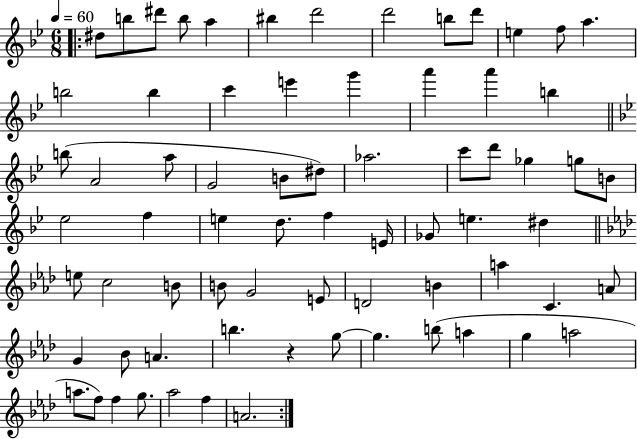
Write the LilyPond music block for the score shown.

{
  \clef treble
  \numericTimeSignature
  \time 6/8
  \key bes \major
  \tempo 4 = 60
  \repeat volta 2 { \bar ".|:" dis''8 b''8 dis'''8 b''8 a''4 | bis''4 d'''2 | d'''2 b''8 d'''8 | e''4 f''8 a''4. | \break b''2 b''4 | c'''4 e'''4 g'''4 | a'''4 a'''4 b''4 | \bar "||" \break \key g \minor b''8( a'2 a''8 | g'2 b'8 dis''8) | aes''2. | c'''8 d'''8 ges''4 g''8 b'8 | \break ees''2 f''4 | e''4 d''8. f''4 e'16 | ges'8 e''4. dis''4 | \bar "||" \break \key aes \major e''8 c''2 b'8 | b'8 g'2 e'8 | d'2 b'4 | a''4 c'4. a'8 | \break g'4 bes'8 a'4. | b''4. r4 g''8~ | g''4. b''8( a''4 | g''4 a''2 | \break a''8. f''8) f''4 g''8. | aes''2 f''4 | a'2. | }
}